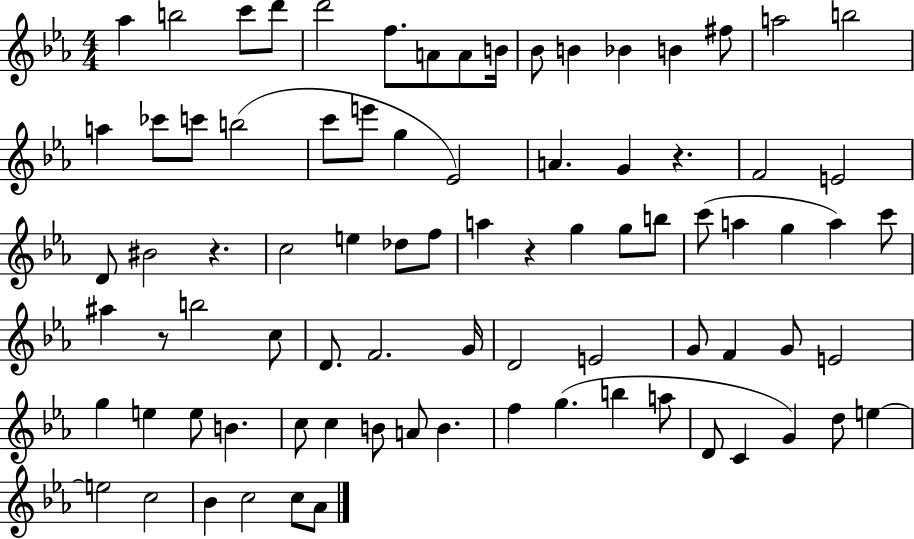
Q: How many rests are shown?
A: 4